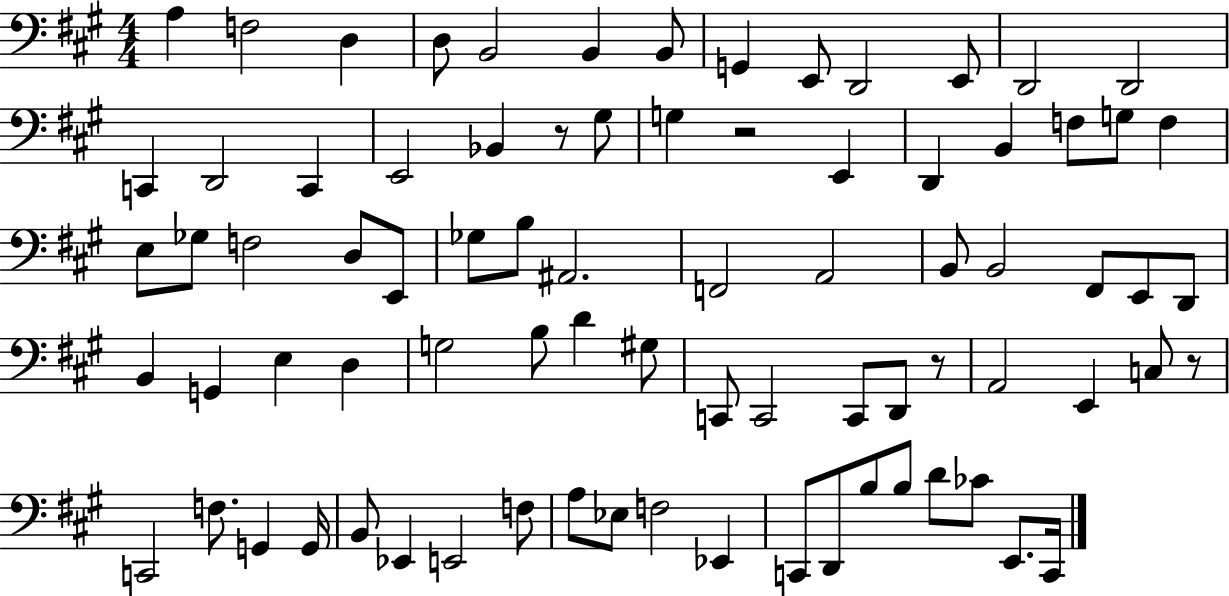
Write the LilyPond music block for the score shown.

{
  \clef bass
  \numericTimeSignature
  \time 4/4
  \key a \major
  a4 f2 d4 | d8 b,2 b,4 b,8 | g,4 e,8 d,2 e,8 | d,2 d,2 | \break c,4 d,2 c,4 | e,2 bes,4 r8 gis8 | g4 r2 e,4 | d,4 b,4 f8 g8 f4 | \break e8 ges8 f2 d8 e,8 | ges8 b8 ais,2. | f,2 a,2 | b,8 b,2 fis,8 e,8 d,8 | \break b,4 g,4 e4 d4 | g2 b8 d'4 gis8 | c,8 c,2 c,8 d,8 r8 | a,2 e,4 c8 r8 | \break c,2 f8. g,4 g,16 | b,8 ees,4 e,2 f8 | a8 ees8 f2 ees,4 | c,8 d,8 b8 b8 d'8 ces'8 e,8. c,16 | \break \bar "|."
}